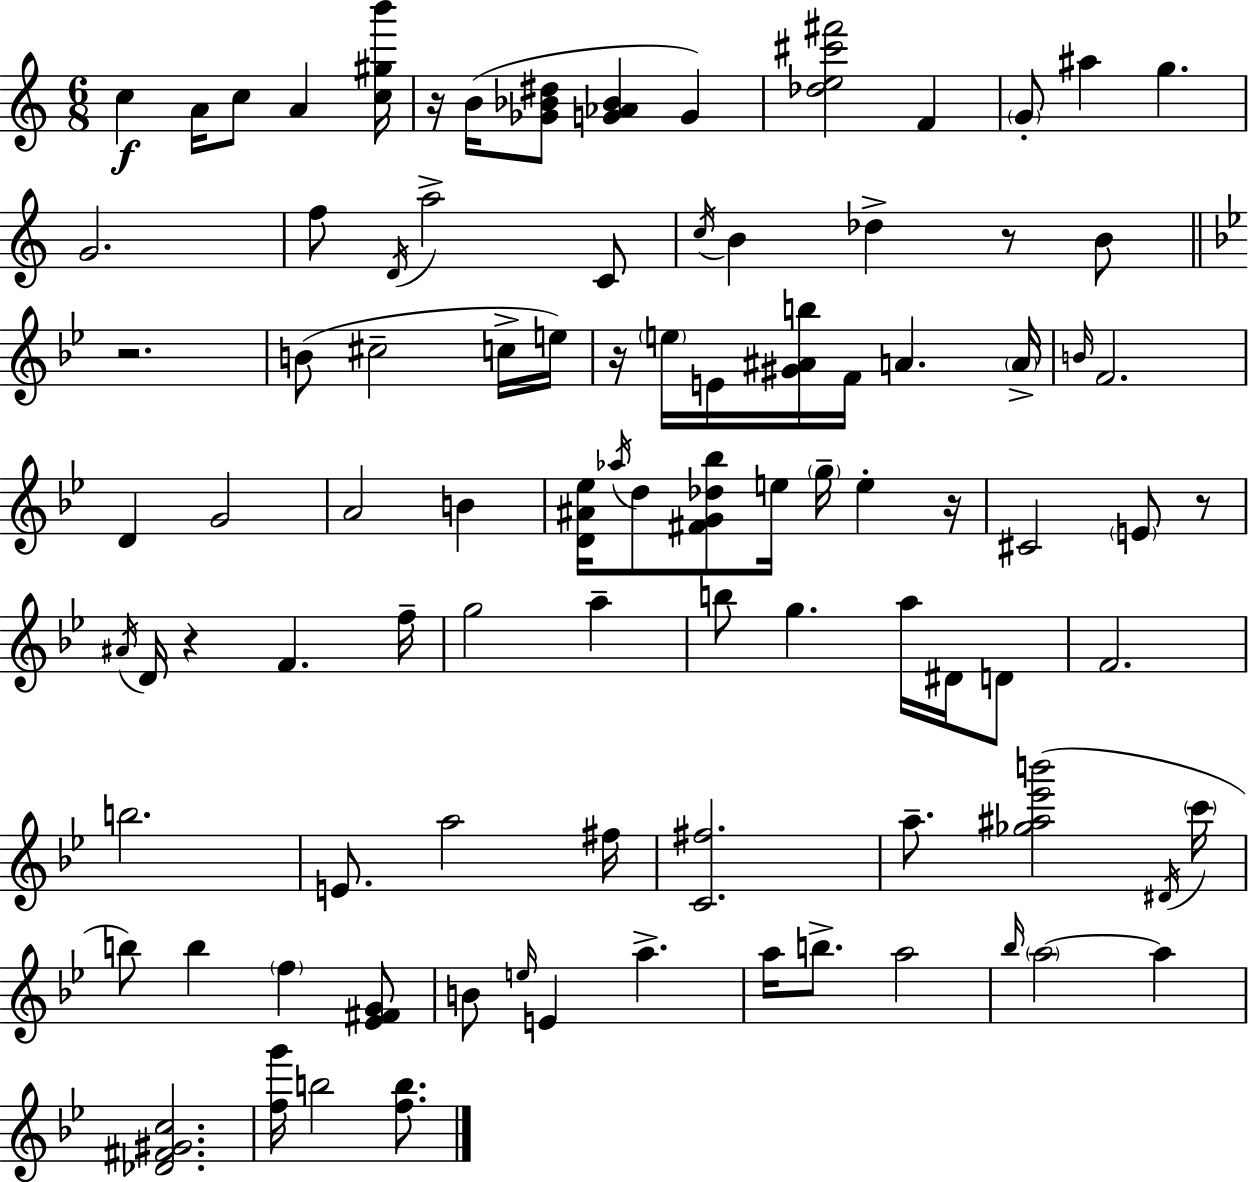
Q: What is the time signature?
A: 6/8